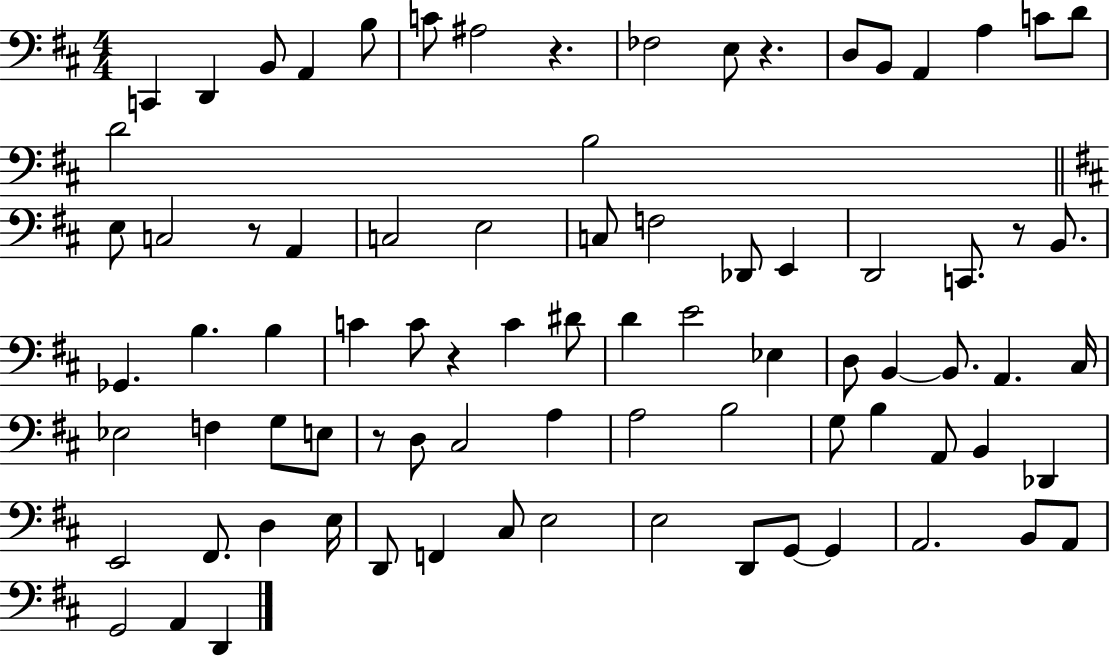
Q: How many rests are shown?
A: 6